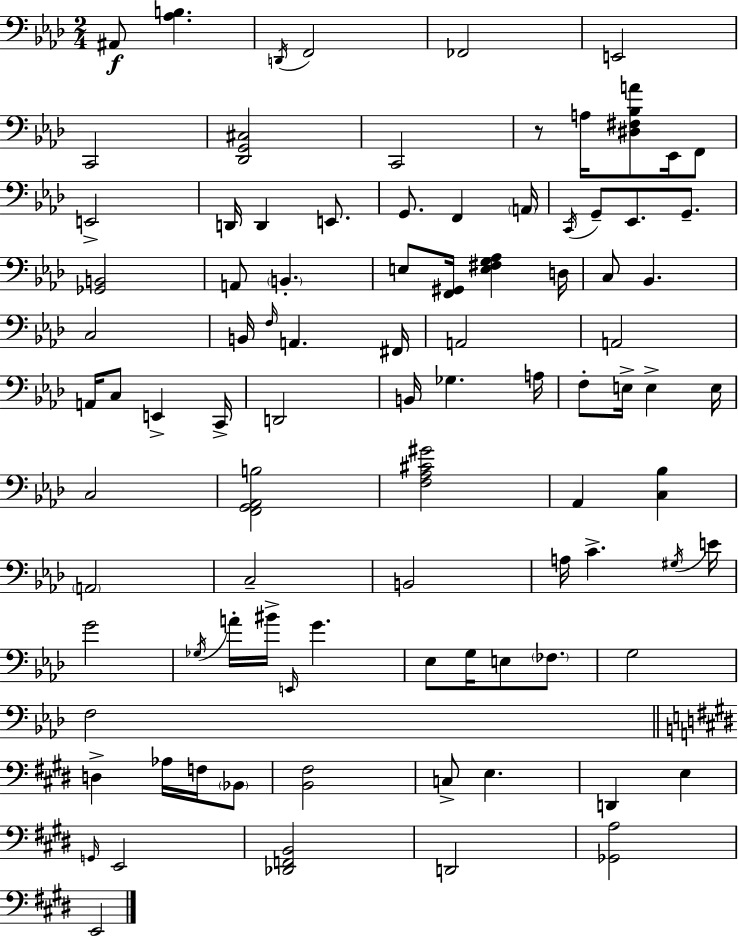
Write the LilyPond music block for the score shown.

{
  \clef bass
  \numericTimeSignature
  \time 2/4
  \key aes \major
  ais,8\f <aes b>4. | \acciaccatura { d,16 } f,2 | fes,2 | e,2 | \break c,2 | <des, g, cis>2 | c,2 | r8 a16 <dis fis bes a'>8 ees,16 f,8 | \break e,2-> | d,16 d,4 e,8. | g,8. f,4 \parenthesize a,16 | \acciaccatura { c,16 } g,8-- ees,8. g,8.-- | \break <ges, b,>2 | a,8 \parenthesize b,4.-. | e8 <f, gis,>16 <e fis g aes>4 d16 | c8 bes,4. | \break c2 | b,16 \grace { f16 } a,4. fis,16 | a,2 | a,2 | \break a,16 c8 e,4-> c,16-> | d,2 | b,16 ges4. a16 | f8-. e16-> e4-> e16 | \break c2 | <f, g, aes, b>2 | <f aes cis' gis'>2 | aes,4 <c bes>4 | \break \parenthesize a,2 | c2-- | b,2 | a16 c'4.-> \acciaccatura { gis16 } e'16 | \break g'2 | \acciaccatura { ges16 } a'16-. bis'16-> \grace { e,16 } g'4. | ees8 g16 e8 \parenthesize fes8. | g2 | \break f2 | \bar "||" \break \key e \major d4-> aes16 f16 \parenthesize bes,8 | <b, fis>2 | c8-> e4. | d,4 e4 | \break \grace { g,16 } e,2 | <des, f, b,>2 | d,2 | <ges, a>2 | \break e,2 | \bar "|."
}